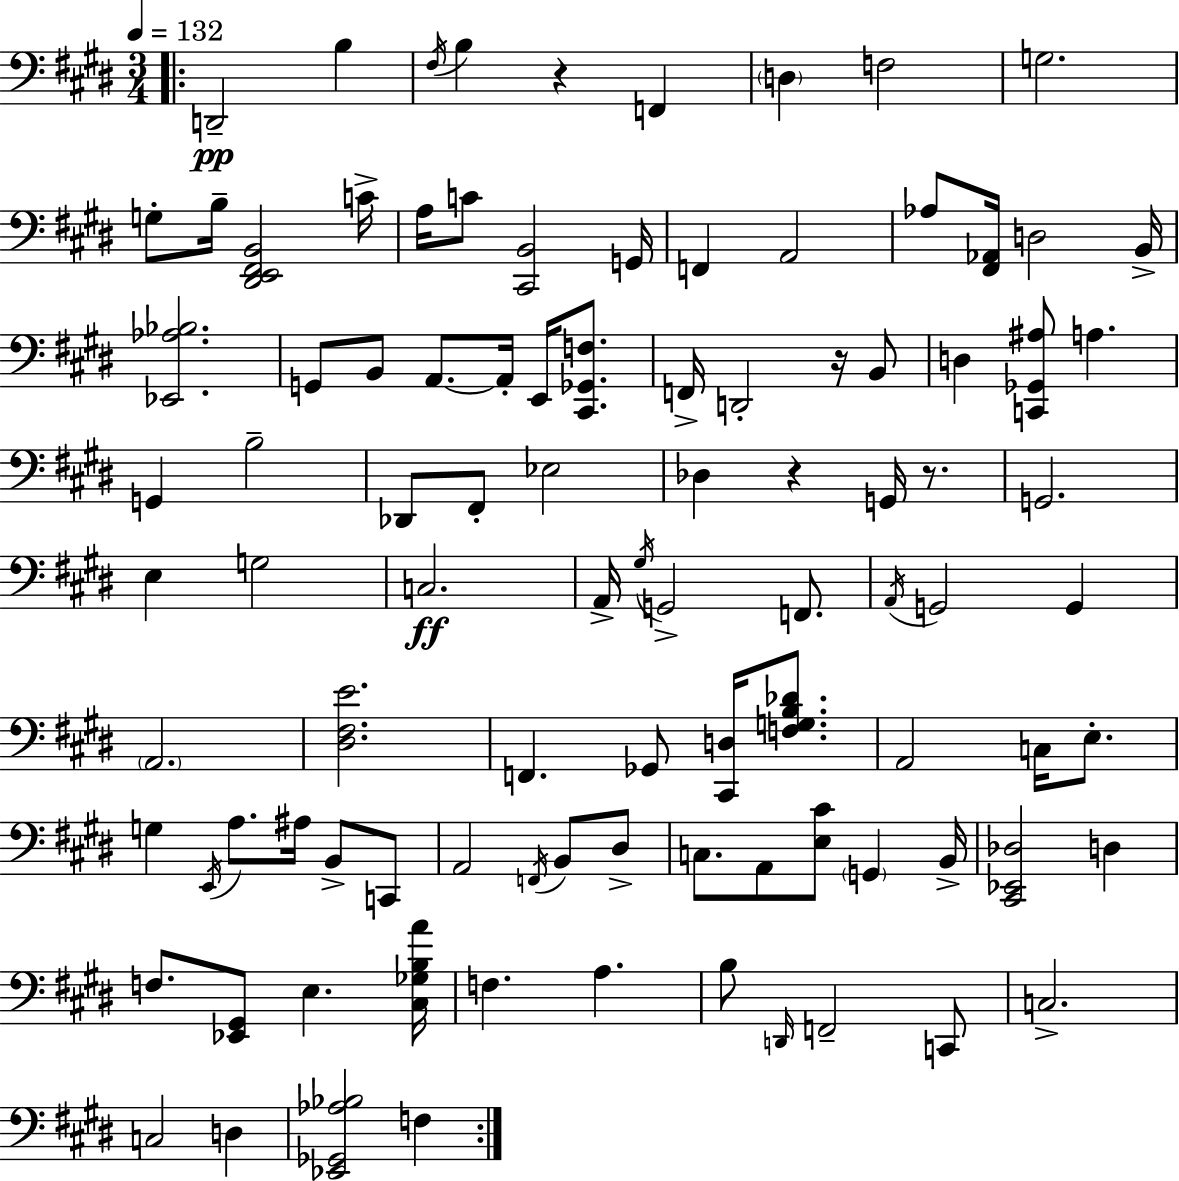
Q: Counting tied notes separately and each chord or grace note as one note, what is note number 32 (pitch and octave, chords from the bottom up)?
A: B2